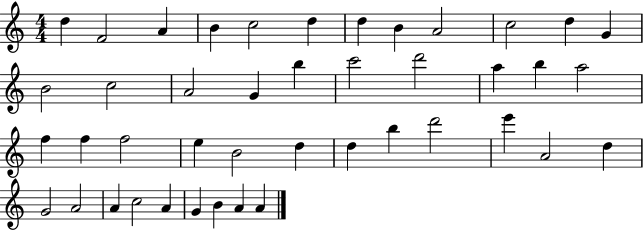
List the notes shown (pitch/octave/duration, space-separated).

D5/q F4/h A4/q B4/q C5/h D5/q D5/q B4/q A4/h C5/h D5/q G4/q B4/h C5/h A4/h G4/q B5/q C6/h D6/h A5/q B5/q A5/h F5/q F5/q F5/h E5/q B4/h D5/q D5/q B5/q D6/h E6/q A4/h D5/q G4/h A4/h A4/q C5/h A4/q G4/q B4/q A4/q A4/q